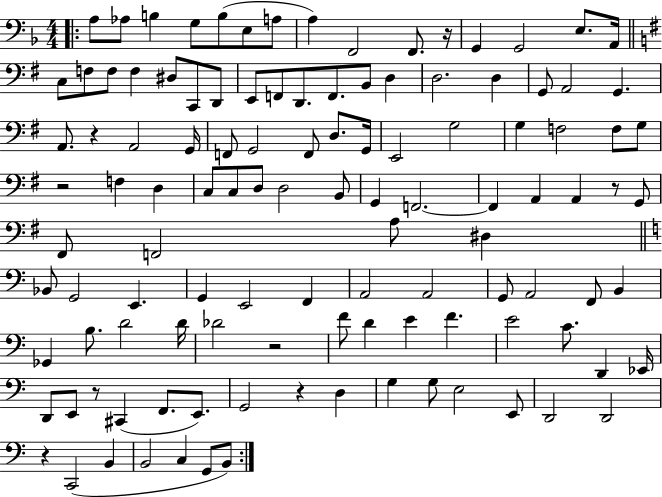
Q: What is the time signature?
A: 4/4